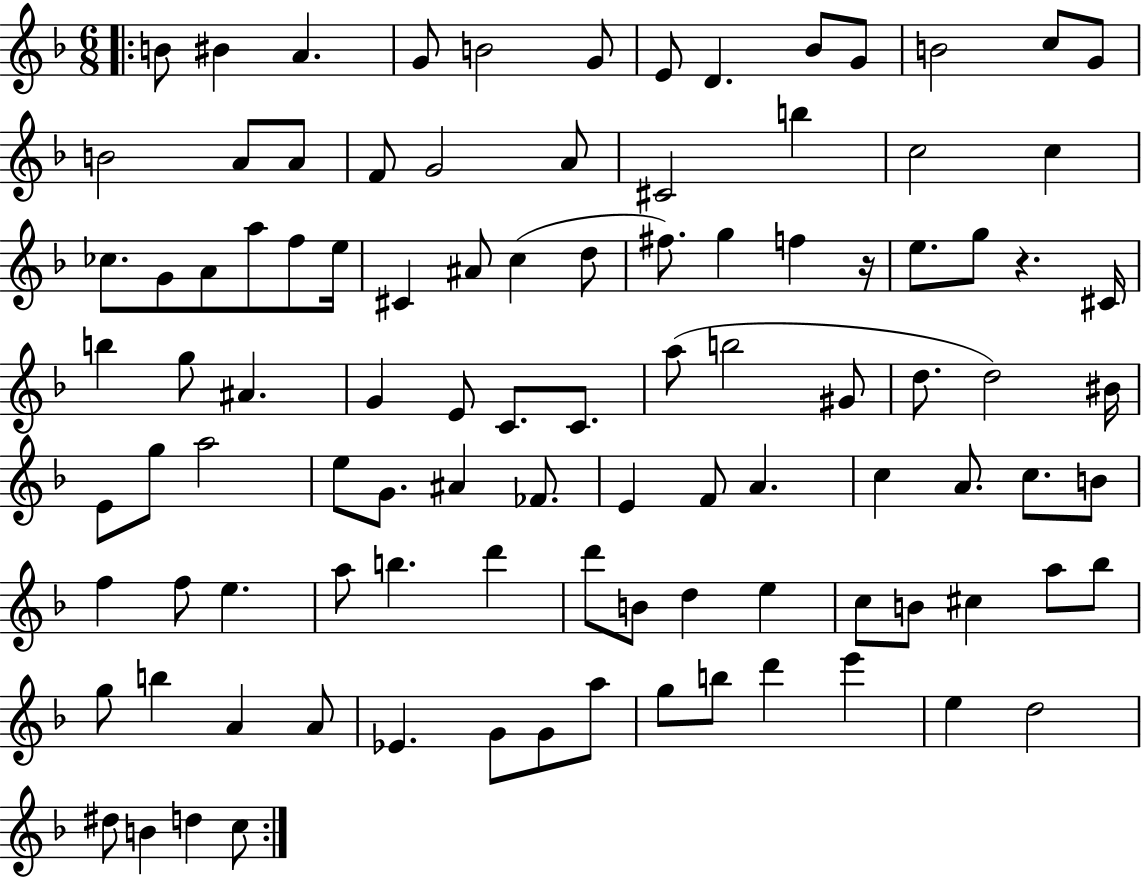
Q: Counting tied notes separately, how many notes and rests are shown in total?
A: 101